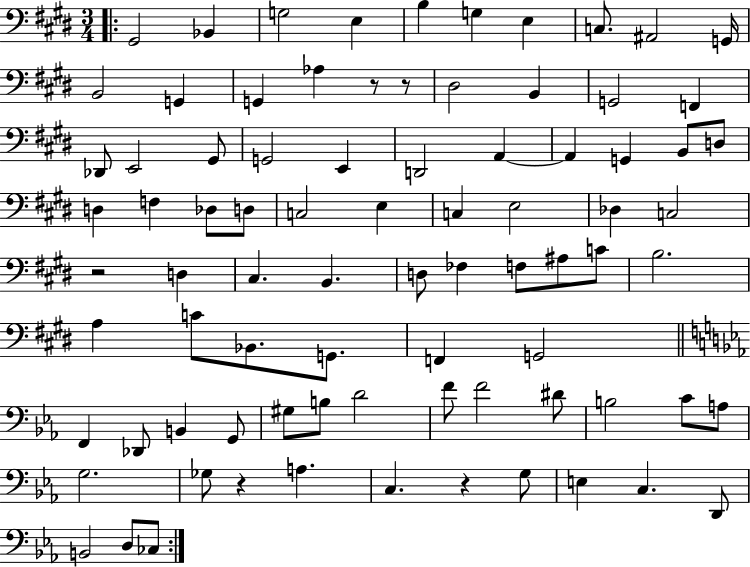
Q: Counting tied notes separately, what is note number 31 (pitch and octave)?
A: F3